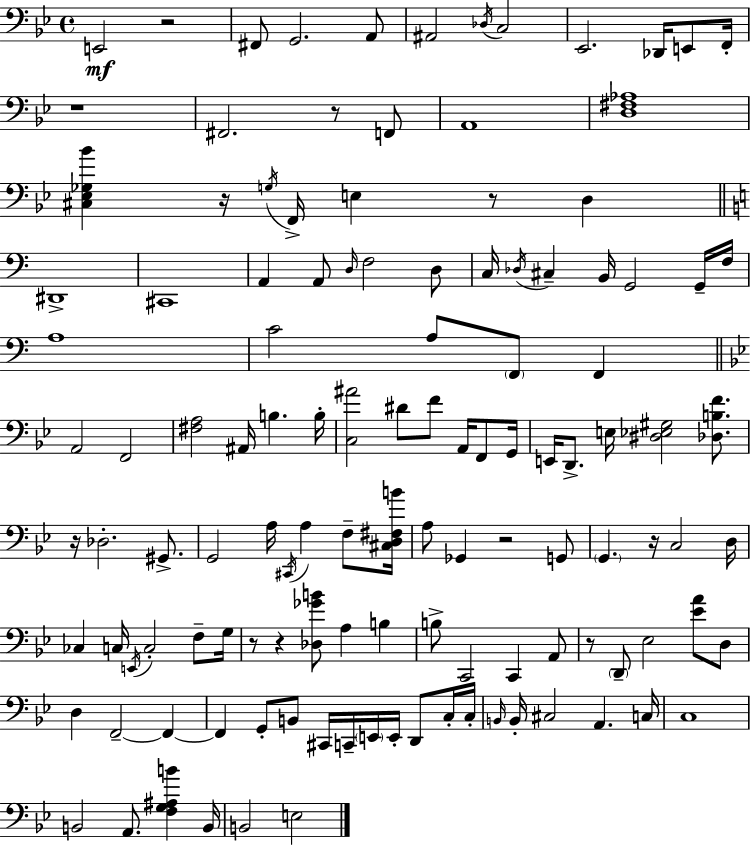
X:1
T:
M:C
L:1/8
K:Bb clef=bass
!mf!=E,,4 z4 | ^F,, G,,6 A,, | ^A,,4 {/_D,/2} C,4 | E,,6 _D,,/2 =E,, .F,,/2 |
z8 | ^F,,6 z =F,, | A,,8 | [D,^F,_A,]8 |
[^C,E,_G,B]2 z/2 {/=G,/2} !accent!F,,/2 =E,2 z D,2 ||
K:C clef=bass
!accent!^D,,8 | ^C,,8 | A,,2 A,, {D,/2} F,4 D, | C,/2 {/_D,/2} !tenuto!^C,2 B,,/2 G,,4 !tenuto!G,,/2 F,/2 |
A,8 | C4 A, F,, F,,2 ||
K:Bb clef=bass
A,,4 F,,4 | [^F,A,]4 ^A,,/2 =B,3 .=B,/2 | [C,^A]4 ^D F =A,,/2 F,, G,,/2 | =E,,/2 !accent!D,,3/2 =E,/2 [^D,_E,^G,]4 [_D,=B,F]3/2 |
z/2 ._D,6 !accent!^G,,3/2 | G,,4 A,/2 {/^C,,/2} A,2 !tenuto!F, [^C,D,^F,=B]/2 | A, _G,,2 z4 =G,, | G,,3 z/2 C,4 D,/2 |
_C,2 =C,/2 {/=E,,/2} .=C,4 !tenuto!F, G,/2 | z z2 [_D,_G=B] A,2 =B,2 | !accent!=B, C,,4 C,,2 A,, | z !tenuto!D,, E,4 [EA] D, |
D,2 !tenuto!F,,4- F,,2- | F,,2 .G,, =B,, ^C,,/2 !tenuto!=C,,/2 =E,,/2 .=E,,/2 D,, .=C,/2 .=C,/2 | {=B,,/2} .=B,,/2 ^C,4 A,,3 =C,/2 | C,8 |
=B,,4 A,,3/2 [F,G,^A,=B]2 =B,,/2 | =B,,4 =E,4 |]